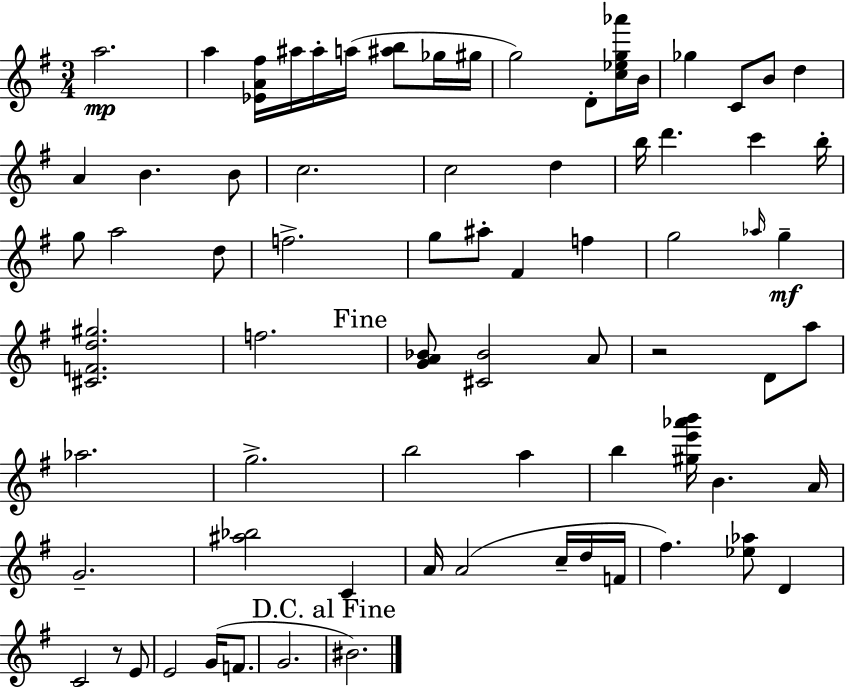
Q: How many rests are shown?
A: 2